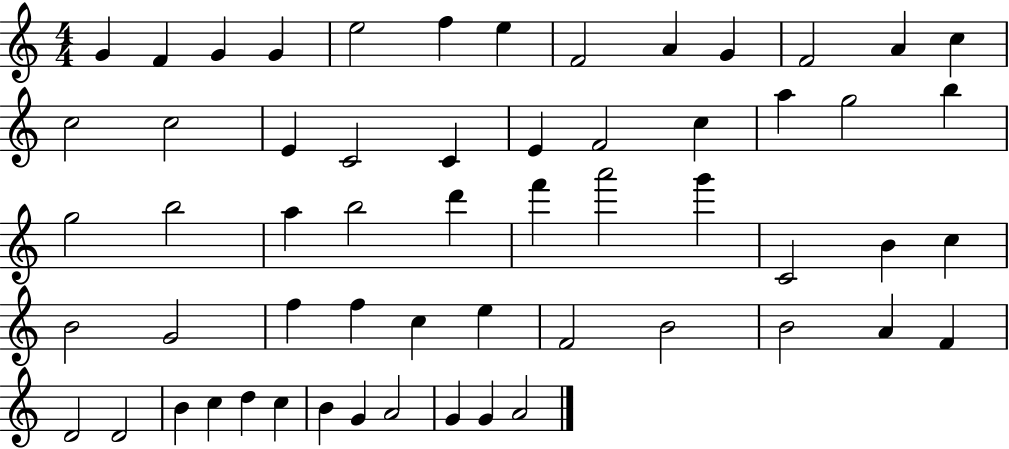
{
  \clef treble
  \numericTimeSignature
  \time 4/4
  \key c \major
  g'4 f'4 g'4 g'4 | e''2 f''4 e''4 | f'2 a'4 g'4 | f'2 a'4 c''4 | \break c''2 c''2 | e'4 c'2 c'4 | e'4 f'2 c''4 | a''4 g''2 b''4 | \break g''2 b''2 | a''4 b''2 d'''4 | f'''4 a'''2 g'''4 | c'2 b'4 c''4 | \break b'2 g'2 | f''4 f''4 c''4 e''4 | f'2 b'2 | b'2 a'4 f'4 | \break d'2 d'2 | b'4 c''4 d''4 c''4 | b'4 g'4 a'2 | g'4 g'4 a'2 | \break \bar "|."
}